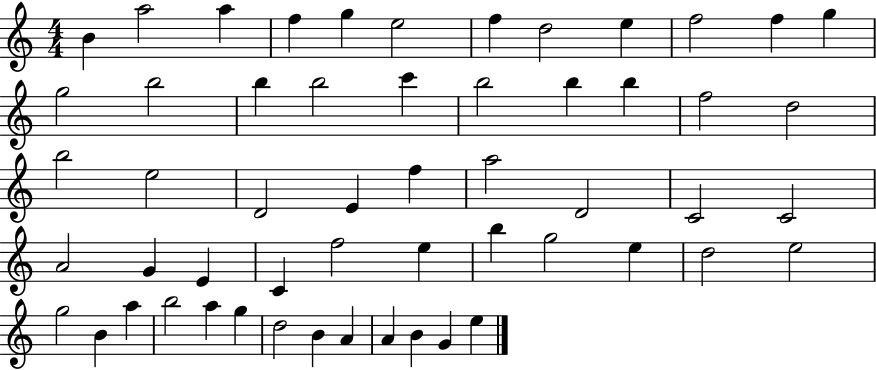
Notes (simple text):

B4/q A5/h A5/q F5/q G5/q E5/h F5/q D5/h E5/q F5/h F5/q G5/q G5/h B5/h B5/q B5/h C6/q B5/h B5/q B5/q F5/h D5/h B5/h E5/h D4/h E4/q F5/q A5/h D4/h C4/h C4/h A4/h G4/q E4/q C4/q F5/h E5/q B5/q G5/h E5/q D5/h E5/h G5/h B4/q A5/q B5/h A5/q G5/q D5/h B4/q A4/q A4/q B4/q G4/q E5/q